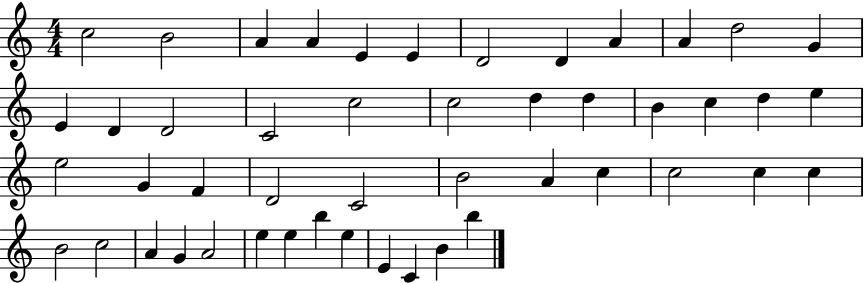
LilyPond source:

{
  \clef treble
  \numericTimeSignature
  \time 4/4
  \key c \major
  c''2 b'2 | a'4 a'4 e'4 e'4 | d'2 d'4 a'4 | a'4 d''2 g'4 | \break e'4 d'4 d'2 | c'2 c''2 | c''2 d''4 d''4 | b'4 c''4 d''4 e''4 | \break e''2 g'4 f'4 | d'2 c'2 | b'2 a'4 c''4 | c''2 c''4 c''4 | \break b'2 c''2 | a'4 g'4 a'2 | e''4 e''4 b''4 e''4 | e'4 c'4 b'4 b''4 | \break \bar "|."
}